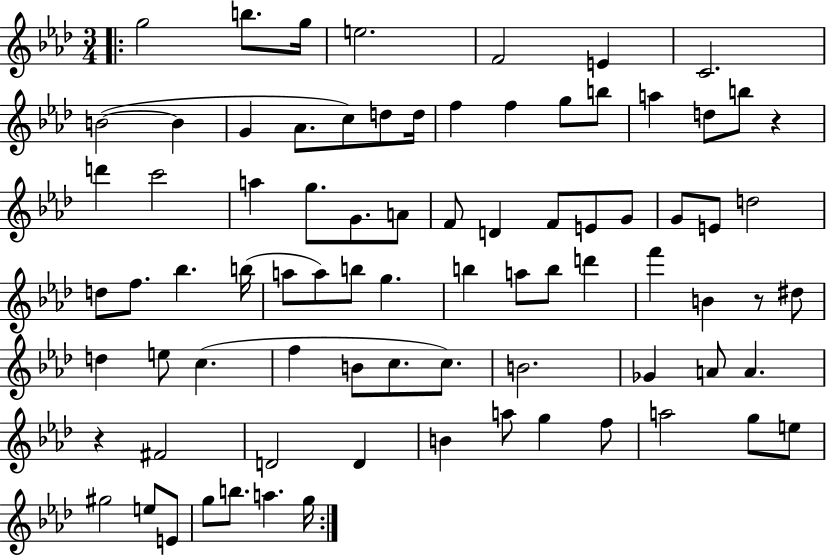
{
  \clef treble
  \numericTimeSignature
  \time 3/4
  \key aes \major
  \repeat volta 2 { \bar ".|:" g''2 b''8. g''16 | e''2. | f'2 e'4 | c'2. | \break b'2~( b'4 | g'4 aes'8. c''8) d''8 d''16 | f''4 f''4 g''8 b''8 | a''4 d''8 b''8 r4 | \break d'''4 c'''2 | a''4 g''8. g'8. a'8 | f'8 d'4 f'8 e'8 g'8 | g'8 e'8 d''2 | \break d''8 f''8. bes''4. b''16( | a''8 a''8) b''8 g''4. | b''4 a''8 b''8 d'''4 | f'''4 b'4 r8 dis''8 | \break d''4 e''8 c''4.( | f''4 b'8 c''8. c''8.) | b'2. | ges'4 a'8 a'4. | \break r4 fis'2 | d'2 d'4 | b'4 a''8 g''4 f''8 | a''2 g''8 e''8 | \break gis''2 e''8 e'8 | g''8 b''8. a''4. g''16 | }
}